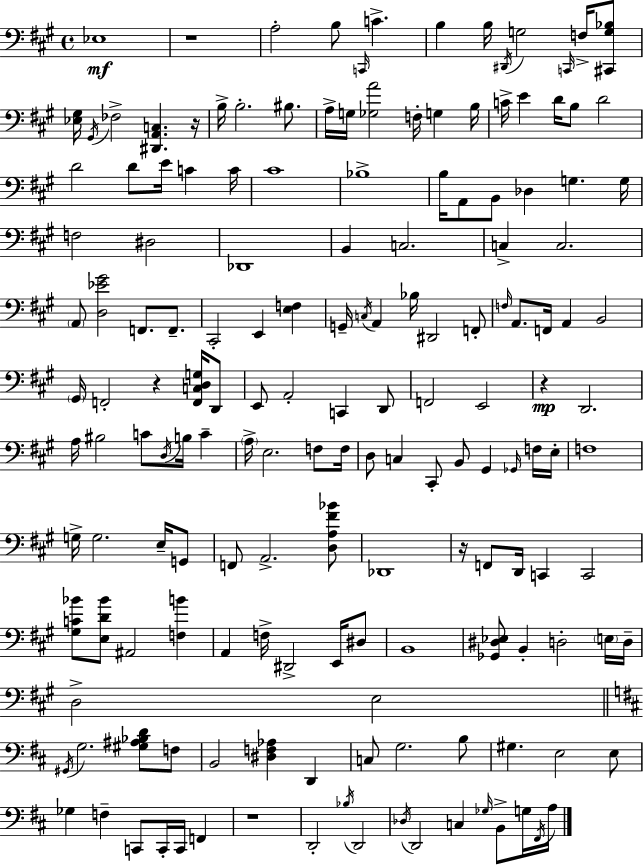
X:1
T:
M:C
L:1/8
K:A clef=bass
!mf!_E,8 | z8 | .A,4 B, {=C,,/2} !accent!=C3 | B,2 B,/2 {/^D,,/2} =G,4 {=C,,/2} !accent!=F,/2 [^C,,=G,_B,] |
[_E,G,]/2 {/G,,/2} !accent!_F,4 [^D,,A,,=C,]3 z/2 | !accent!B,/2 .B,6 ^B,3/2 | !accent!A,/2 =G,/2 [_G,A]4 .=F,/2 =G,2 B,/2 | !accent!=C/2 E2 D/2 B, D4 |
D4 D E/2 =C2 =C/2 | C8 | !accent!_B,8 | B,/2 A,, B,, _D,2 =G,3 =G,/2 |
=F,4 ^D,4 | _D,,8 | B,,2 =C,6 | !accent!=C,2 =C,6 |
A,, [D,_EG]4 =F,,3/2 !tenuto!=F,,3/2 | .C,,4 E,,2 [E,=F,]2 | !tenuto!=G,,/2 {/=C,/2} A,,2 _B,/2 ^D,,4 .=F,, | {=F,/2} A,,3/2 =F,,/2 A,,2 B,,4 |
G,,/2 .=F,,4 z2 [=F,,=C,D,=G,]/2 D,, | E,, .A,,4 =C,,2 D,, | =F,,4 E,,4 | !mp!z2 D,,6 |
A,/2 ^B,4 =C {/D,/2} =B,/2 !tenuto!=C2 | !accent!A,/2 E,6 =F, =F,/2 | D, =C,2 .^C,, B,, G,,2 {_G,,/2} =F,/2 .E,/2 | =F,8 |
!accent!=G,/2 =G,6 !tenuto!E,/2 =G,, | =F,, !accent!A,,6 [D,A,^F_B] | _D,,8 | z/2 =F,, D,,/2 =C,,2 =C,,4 |
[G,=C_B] [E,D_B] ^A,,4 [=F,=B]2 | A,,2 !accent!=F,/2 !accent!^D,,4 E,,/2 ^D, | B,,8 | [_G,,^D,_E,] .B,,2 .=D,4 =E,/2 !tenuto!=D,/2 |
!accent!D,4 E,4 ||
K:D clef=bass
{/^G,,/2} =G,6 [^G,^A,_B,D] =F, | B,,4 [^D,=F,_A,]2 =D,,2 | =C, G,6 B, | ^G,3 E,4 E, |
_G,2 !tenuto!=F,2 =C,, .=C,,/2 =C,,/2 =F,,2 | z8 | .D,,4 {/_B,/2} D,,4 | {/_D,/2} =D,,4 =C,2 {_G,/2} !accent!B,, =G,/2 {/F,,/2} A,/2 |]